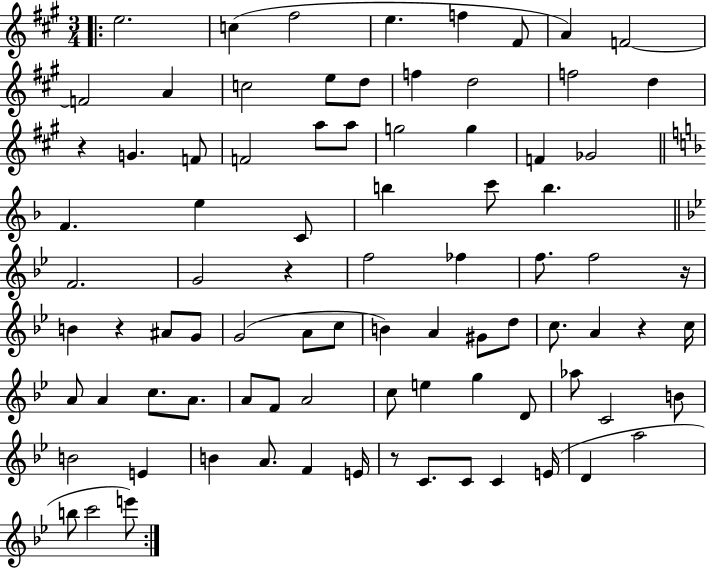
X:1
T:
M:3/4
L:1/8
K:A
|: e6 | (=c2 f4 | e3 =f2 ^F | A2) =F4- |
=F4 A2 | =c4 e d | =f2 d4 | =f4 d2 |
z2 =G3 =F | =F4 a a | =g4 =g2 | =F2 _G4 ||
K:Dm
F3 e2 C | =b2 c' =b3 ||
K:Bb
F6 | G4 z2 | f4 _f2 | f3/2 f4 z/2 |
=B2 z2 ^A G | (G4 A c | =B2) A2 ^G d | c3/2 A2 z2 c/2 |
A A2 c3/2 A3/2 | A F A4 | c =e2 g2 D | _a C4 =B |
=B4 =E2 | =B2 A3/2 F2 =E/2 | z C3/2 C C2 (=E/2 | D2 a4 |
=b c'4 =e') :|